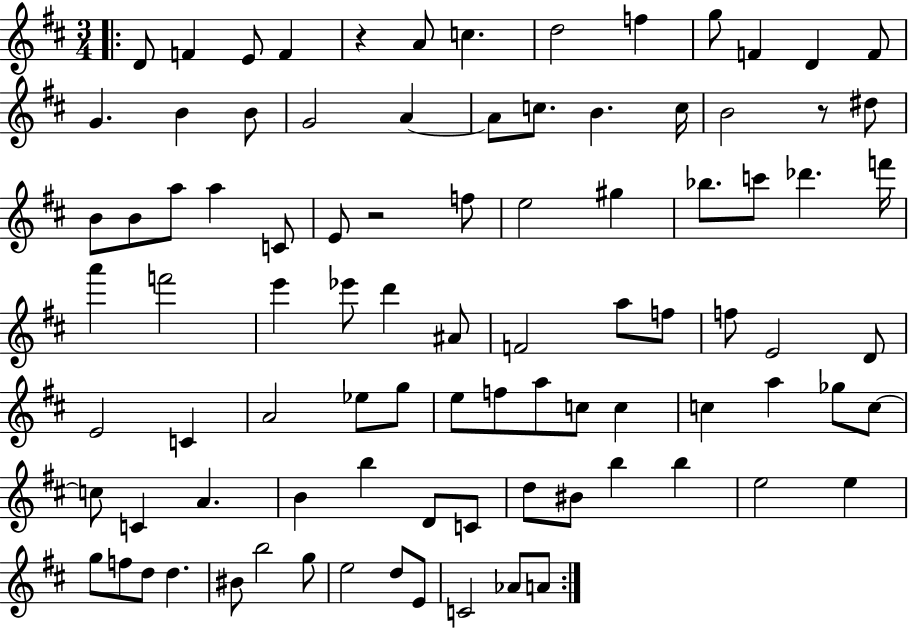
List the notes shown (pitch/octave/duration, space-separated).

D4/e F4/q E4/e F4/q R/q A4/e C5/q. D5/h F5/q G5/e F4/q D4/q F4/e G4/q. B4/q B4/e G4/h A4/q A4/e C5/e. B4/q. C5/s B4/h R/e D#5/e B4/e B4/e A5/e A5/q C4/e E4/e R/h F5/e E5/h G#5/q Bb5/e. C6/e Db6/q. F6/s A6/q F6/h E6/q Eb6/e D6/q A#4/e F4/h A5/e F5/e F5/e E4/h D4/e E4/h C4/q A4/h Eb5/e G5/e E5/e F5/e A5/e C5/e C5/q C5/q A5/q Gb5/e C5/e C5/e C4/q A4/q. B4/q B5/q D4/e C4/e D5/e B#4/e B5/q B5/q E5/h E5/q G5/e F5/e D5/e D5/q. B#4/e B5/h G5/e E5/h D5/e E4/e C4/h Ab4/e A4/e